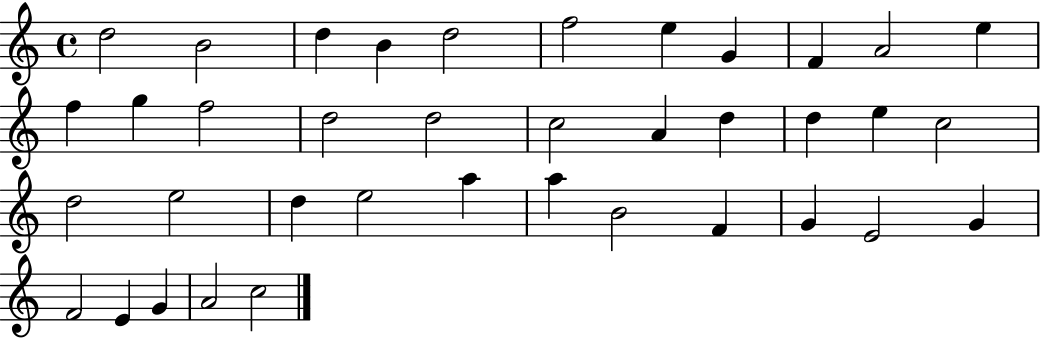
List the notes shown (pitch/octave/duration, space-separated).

D5/h B4/h D5/q B4/q D5/h F5/h E5/q G4/q F4/q A4/h E5/q F5/q G5/q F5/h D5/h D5/h C5/h A4/q D5/q D5/q E5/q C5/h D5/h E5/h D5/q E5/h A5/q A5/q B4/h F4/q G4/q E4/h G4/q F4/h E4/q G4/q A4/h C5/h